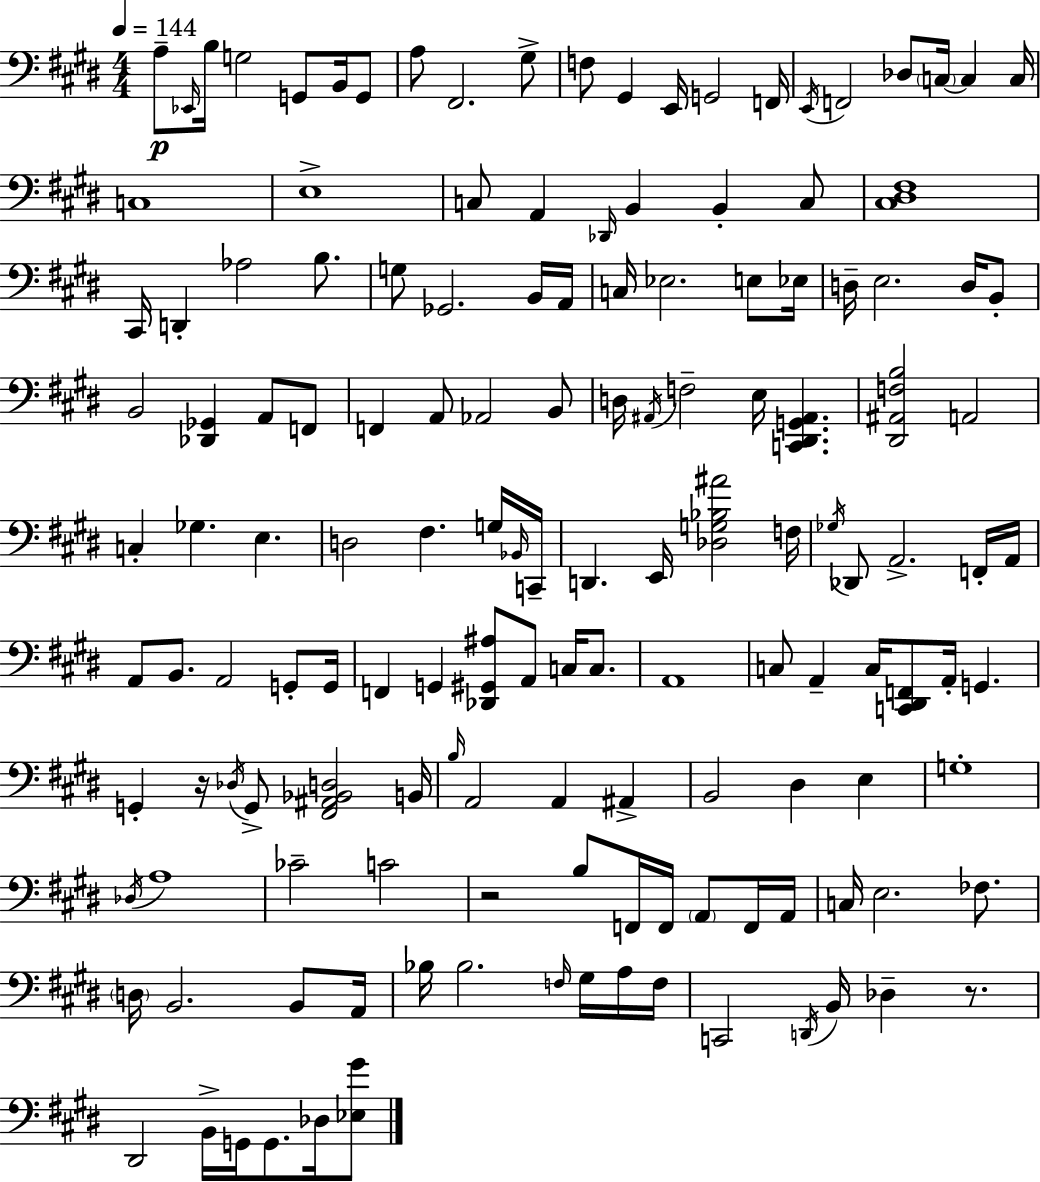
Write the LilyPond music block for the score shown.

{
  \clef bass
  \numericTimeSignature
  \time 4/4
  \key e \major
  \tempo 4 = 144
  a8--\p \grace { ees,16 } b16 g2 g,8 b,16 g,8 | a8 fis,2. gis8-> | f8 gis,4 e,16 g,2 f,16 | \acciaccatura { e,16 } f,2 des8 \parenthesize c16~ c4 c16 | \break c1 | e1-> | c8 a,4 \grace { des,16 } b,4 b,4-. c8 | <cis dis fis>1 | \break cis,16 d,4-. aes2 b8. | g8 ges,2. b,16 a,16 | c16 ees2. e8 ees16 | d16-- e2. d16 b,8-. | \break b,2 <des, ges,>4 a,8 f,8 | f,4 a,8 aes,2 b,8 | d16 \acciaccatura { ais,16 } f2-- e16 <c, dis, g, ais,>4. | <dis, ais, f b>2 a,2 | \break c4-. ges4. e4. | d2 fis4. g16 \grace { bes,16 } c,16-- | d,4. e,16 <des g bes ais'>2 f16 | \acciaccatura { ges16 } des,8 a,2.-> f,16-. a,16 | \break a,8 b,8. a,2 g,8-. g,16 | f,4 g,4 <des, gis, ais>8 a,8 c16 c8. | a,1 | c8 a,4-- c16 <c, dis, f,>8 a,16-. g,4. | \break g,4-. r16 \acciaccatura { des16 } g,8-> <fis, ais, bes, d>2 b,16 | \grace { b16 } a,2 a,4 ais,4-> | b,2 dis4 e4 | g1-. | \break \acciaccatura { des16 } a1 | ces'2-- c'2 | r2 b8 f,16 f,16 \parenthesize a,8 f,16 a,16 | c16 e2. fes8. | \break \parenthesize d16 b,2. b,8 a,16 | bes16 bes2. \grace { f16 } gis16 a16 f16 | c,2 \acciaccatura { d,16 } b,16 des4-- r8. | dis,2 b,16-> g,16 g,8. des16 <ees gis'>8 | \break \bar "|."
}